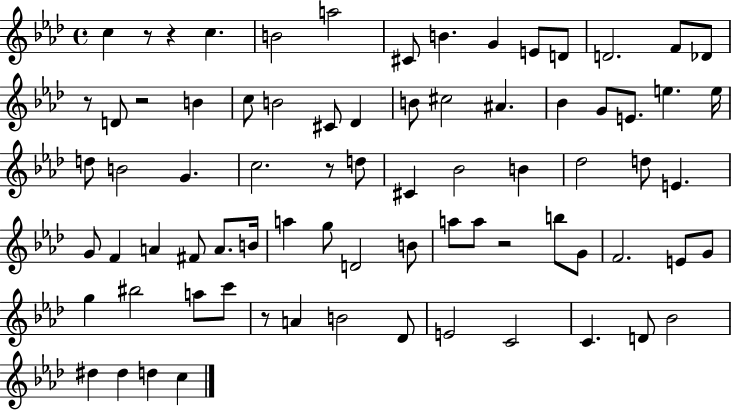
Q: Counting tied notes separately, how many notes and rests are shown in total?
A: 77